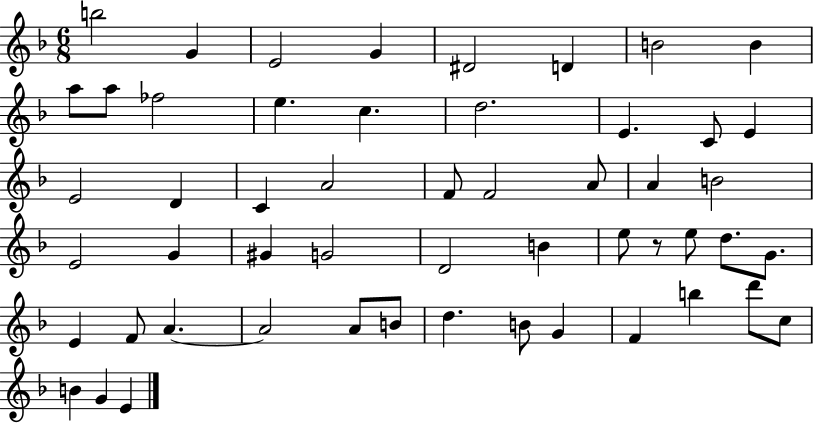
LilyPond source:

{
  \clef treble
  \numericTimeSignature
  \time 6/8
  \key f \major
  b''2 g'4 | e'2 g'4 | dis'2 d'4 | b'2 b'4 | \break a''8 a''8 fes''2 | e''4. c''4. | d''2. | e'4. c'8 e'4 | \break e'2 d'4 | c'4 a'2 | f'8 f'2 a'8 | a'4 b'2 | \break e'2 g'4 | gis'4 g'2 | d'2 b'4 | e''8 r8 e''8 d''8. g'8. | \break e'4 f'8 a'4.~ | a'2 a'8 b'8 | d''4. b'8 g'4 | f'4 b''4 d'''8 c''8 | \break b'4 g'4 e'4 | \bar "|."
}